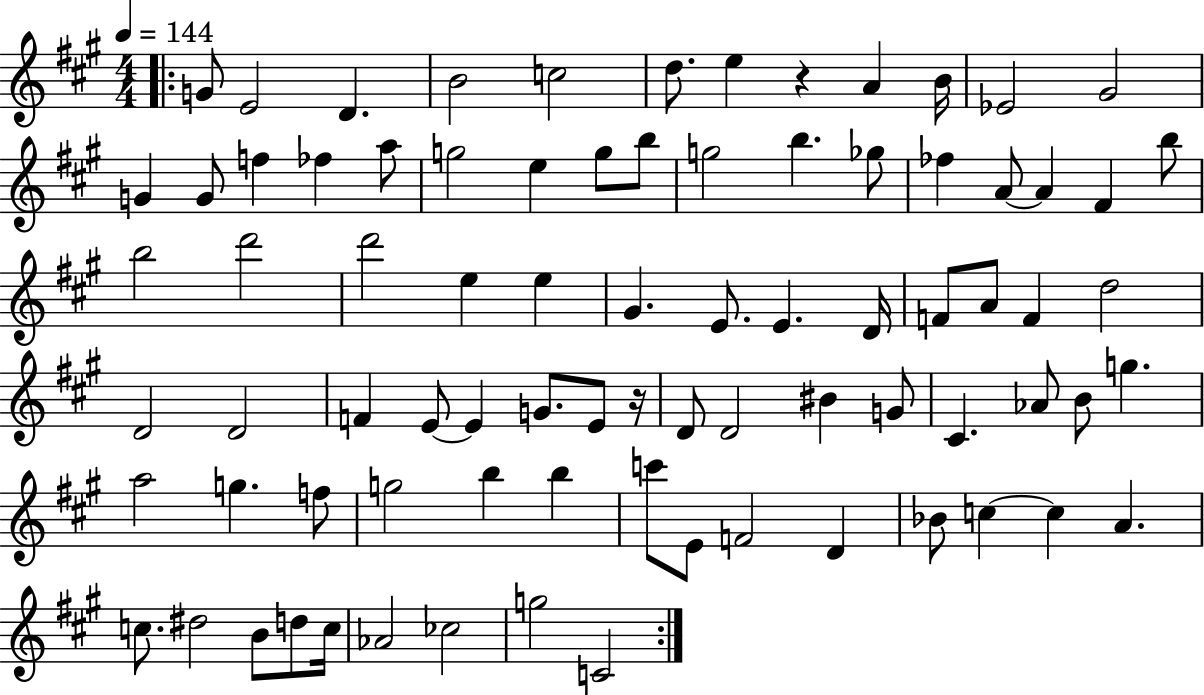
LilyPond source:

{
  \clef treble
  \numericTimeSignature
  \time 4/4
  \key a \major
  \tempo 4 = 144
  \repeat volta 2 { \bar ".|:" g'8 e'2 d'4. | b'2 c''2 | d''8. e''4 r4 a'4 b'16 | ees'2 gis'2 | \break g'4 g'8 f''4 fes''4 a''8 | g''2 e''4 g''8 b''8 | g''2 b''4. ges''8 | fes''4 a'8~ a'4 fis'4 b''8 | \break b''2 d'''2 | d'''2 e''4 e''4 | gis'4. e'8. e'4. d'16 | f'8 a'8 f'4 d''2 | \break d'2 d'2 | f'4 e'8~ e'4 g'8. e'8 r16 | d'8 d'2 bis'4 g'8 | cis'4. aes'8 b'8 g''4. | \break a''2 g''4. f''8 | g''2 b''4 b''4 | c'''8 e'8 f'2 d'4 | bes'8 c''4~ c''4 a'4. | \break c''8. dis''2 b'8 d''8 c''16 | aes'2 ces''2 | g''2 c'2 | }
}